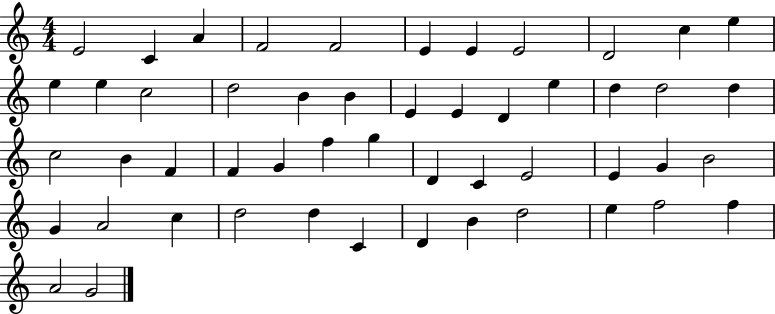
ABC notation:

X:1
T:
M:4/4
L:1/8
K:C
E4 C2 A2 | F4 F4 | E2 E2 E4 | D4 c2 e2 |
e2 e2 c4 | d4 B2 B2 | E2 E2 D2 e2 | d2 d4 d2 |
c4 B2 F2 | F2 G2 f2 g2 | D2 C2 E4 | E2 G2 B4 |
G2 A4 c2 | d4 d2 C2 | D2 B2 d4 | e2 f4 f2 |
A4 G4 |]